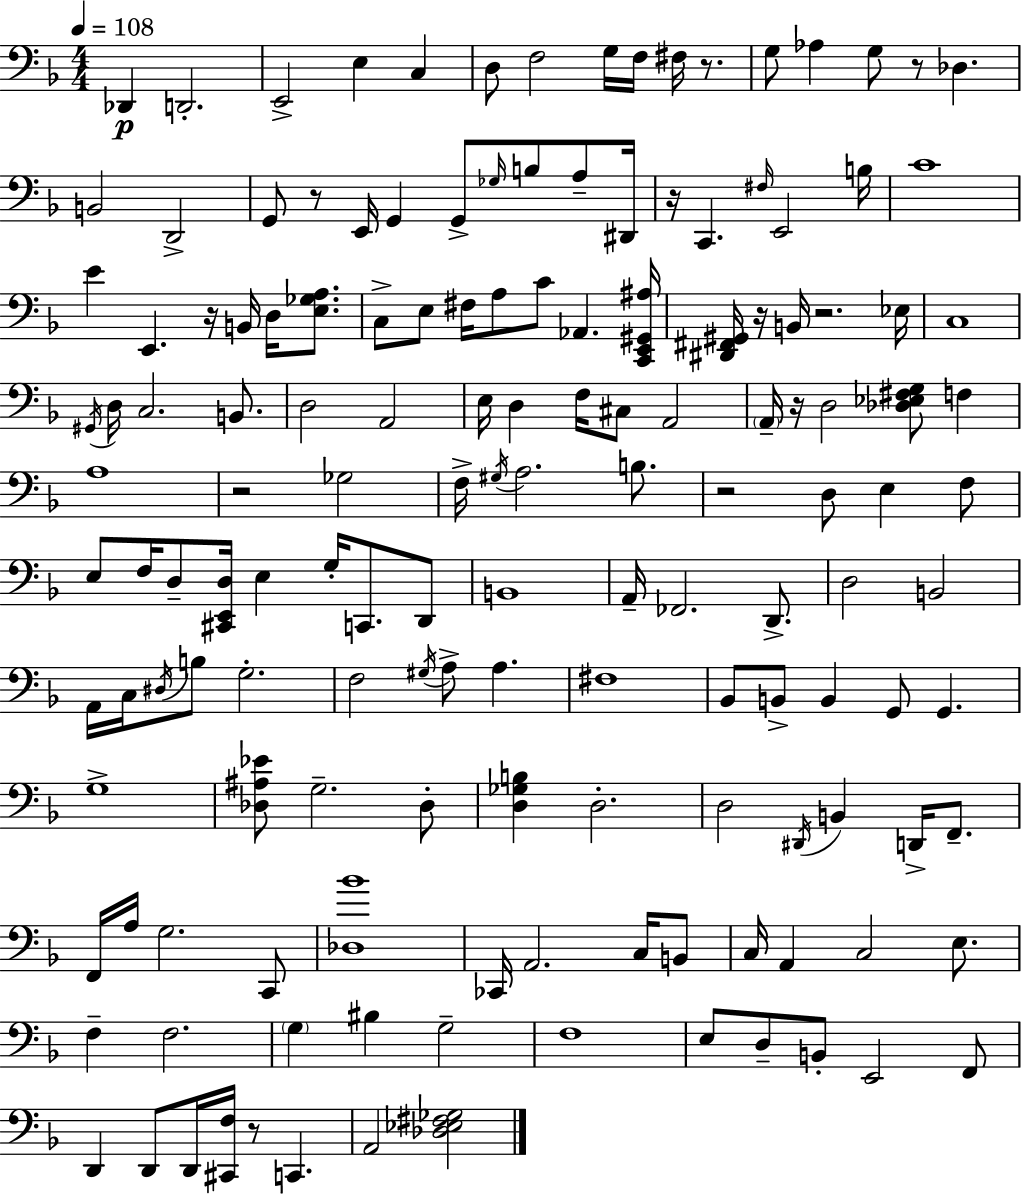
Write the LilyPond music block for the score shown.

{
  \clef bass
  \numericTimeSignature
  \time 4/4
  \key d \minor
  \tempo 4 = 108
  des,4\p d,2.-. | e,2-> e4 c4 | d8 f2 g16 f16 fis16 r8. | g8 aes4 g8 r8 des4. | \break b,2 d,2-> | g,8 r8 e,16 g,4 g,8-> \grace { ges16 } b8 a8-- dis,16 | r16 c,4. \grace { fis16 } e,2 b16 | c'1 | \break e'4 e,4. r16 b,16 d16 <e ges a>8. | c8-> e8 fis16 a8 c'8 aes,4. <c, e, gis, ais>16 | <dis, fis, gis,>16 r16 b,16 r2. ees16 | c1 | \break \acciaccatura { gis,16 } d16 c2. b,8. | d2 a,2 | e16 d4 f16 cis8 a,2 | \parenthesize a,16-- r16 d2 <des ees fis g>8 f4 | \break a1 | r2 ges2 | f16-> \acciaccatura { gis16 } a2. b8. | r2 d8 e4 f8 | \break e8 f16 d8-- <cis, e, d>16 e4 g16-. c,8. d,8 | b,1 | a,16-- fes,2. d,8.-> | d2 b,2 | \break a,16 c16 \acciaccatura { dis16 } b8 g2.-. | f2 \acciaccatura { gis16 } a8-> a4. | fis1 | bes,8 b,8-> b,4 g,8 g,4. | \break g1-> | <des ais ees'>8 g2.-- des8-. | <d ges b>4 d2.-. | d2 \acciaccatura { dis,16 } b,4 d,16-> f,8.-- | \break f,16 a16 g2. c,8 | <des bes'>1 | ces,16 a,2. c16 b,8 | c16 a,4 c2 e8. | \break f4-- f2. | \parenthesize g4 bis4 g2-- | f1 | e8 d8-- b,8-. e,2 f,8 | \break d,4 d,8 d,16 <cis, f>16 r8 c,4. | a,2 <des ees fis ges>2 | \bar "|."
}